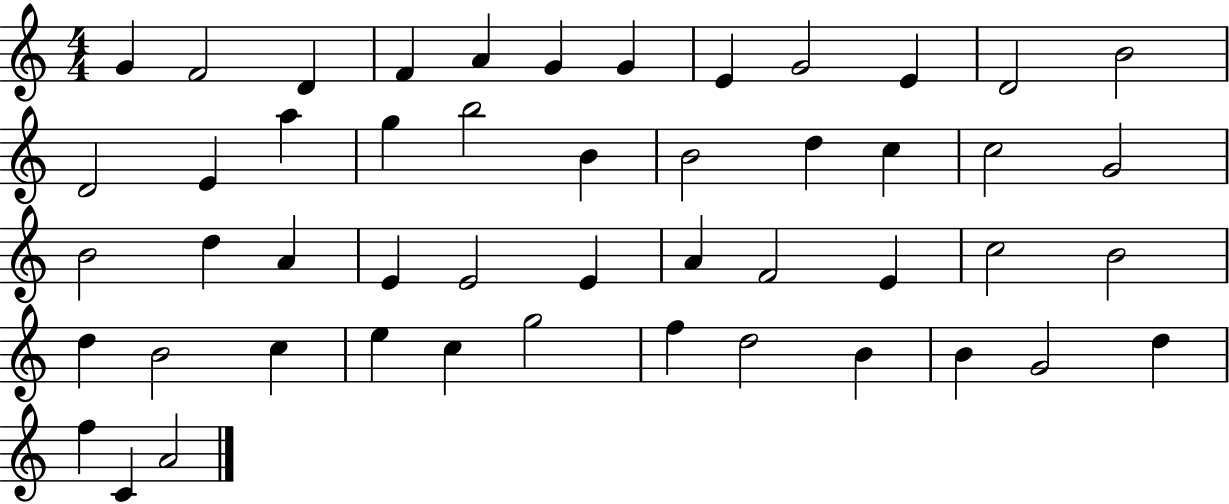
{
  \clef treble
  \numericTimeSignature
  \time 4/4
  \key c \major
  g'4 f'2 d'4 | f'4 a'4 g'4 g'4 | e'4 g'2 e'4 | d'2 b'2 | \break d'2 e'4 a''4 | g''4 b''2 b'4 | b'2 d''4 c''4 | c''2 g'2 | \break b'2 d''4 a'4 | e'4 e'2 e'4 | a'4 f'2 e'4 | c''2 b'2 | \break d''4 b'2 c''4 | e''4 c''4 g''2 | f''4 d''2 b'4 | b'4 g'2 d''4 | \break f''4 c'4 a'2 | \bar "|."
}